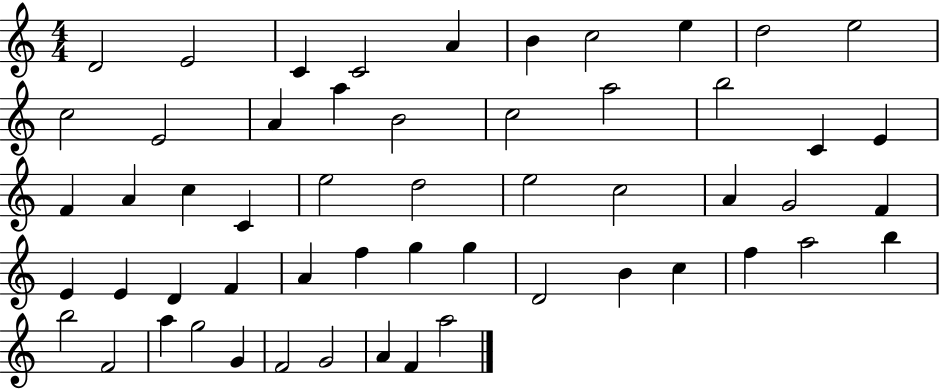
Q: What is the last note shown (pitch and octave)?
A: A5